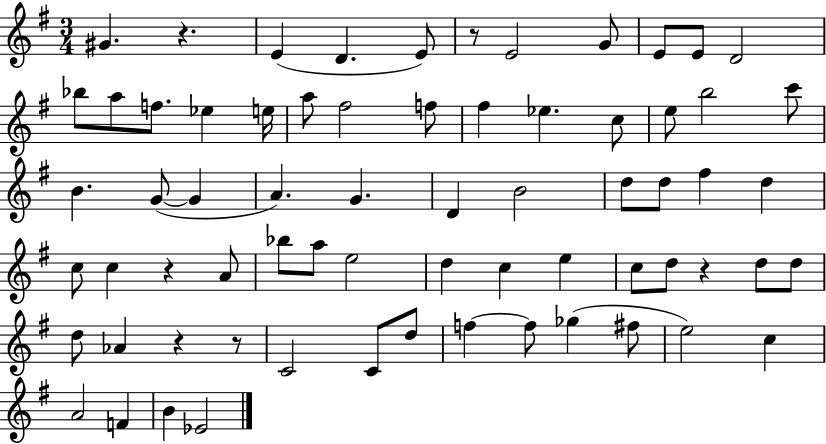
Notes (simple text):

G#4/q. R/q. E4/q D4/q. E4/e R/e E4/h G4/e E4/e E4/e D4/h Bb5/e A5/e F5/e. Eb5/q E5/s A5/e F#5/h F5/e F#5/q Eb5/q. C5/e E5/e B5/h C6/e B4/q. G4/e G4/q A4/q. G4/q. D4/q B4/h D5/e D5/e F#5/q D5/q C5/e C5/q R/q A4/e Bb5/e A5/e E5/h D5/q C5/q E5/q C5/e D5/e R/q D5/e D5/e D5/e Ab4/q R/q R/e C4/h C4/e D5/e F5/q F5/e Gb5/q F#5/e E5/h C5/q A4/h F4/q B4/q Eb4/h